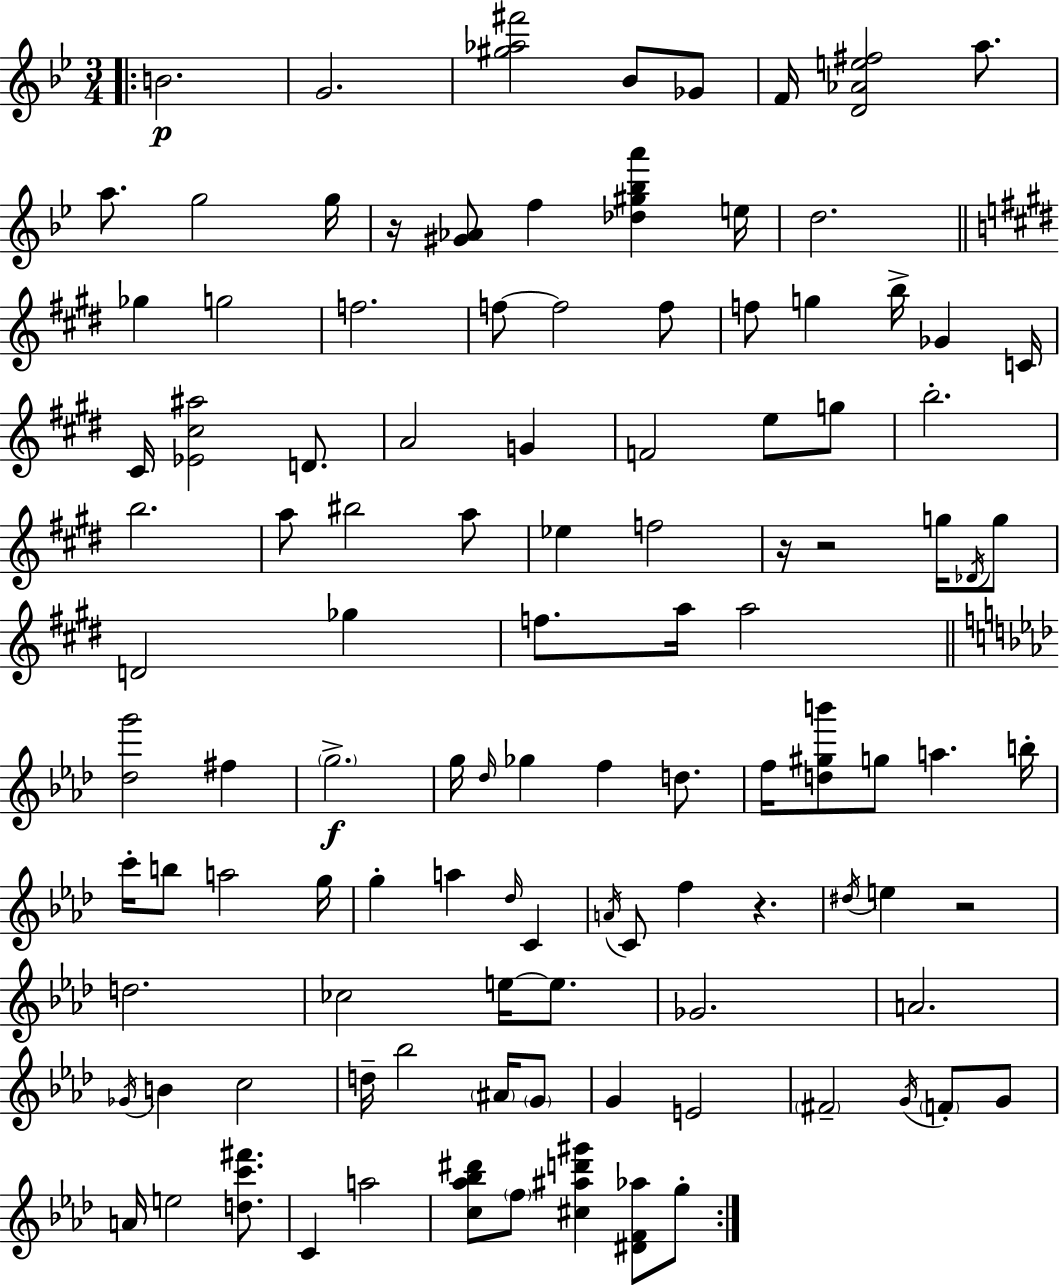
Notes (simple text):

B4/h. G4/h. [G#5,Ab5,F#6]/h Bb4/e Gb4/e F4/s [D4,Ab4,E5,F#5]/h A5/e. A5/e. G5/h G5/s R/s [G#4,Ab4]/e F5/q [Db5,G#5,Bb5,A6]/q E5/s D5/h. Gb5/q G5/h F5/h. F5/e F5/h F5/e F5/e G5/q B5/s Gb4/q C4/s C#4/s [Eb4,C#5,A#5]/h D4/e. A4/h G4/q F4/h E5/e G5/e B5/h. B5/h. A5/e B#5/h A5/e Eb5/q F5/h R/s R/h G5/s {Db4/s} G5/e D4/h Gb5/q F5/e. A5/s A5/h [Db5,G6]/h F#5/q G5/h. G5/s {Db5/s} Gb5/q F5/q D5/e. F5/s [D5,G#5,B6]/e G5/e A5/q. B5/s C6/s B5/e A5/h G5/s G5/q A5/q {Db5/s} C4/q {A4/s} C4/e F5/q R/q. {D#5/s} E5/q R/h D5/h. Cb5/h E5/s E5/e. Gb4/h. A4/h. {Gb4/s} B4/q C5/h D5/s Bb5/h A#4/s G4/e G4/q E4/h F#4/h {G4/s} F4/e G4/e A4/s E5/h [D5,C6,F#6]/e. C4/q A5/h [C5,Ab5,Bb5,D#6]/e F5/e [C#5,A#5,D6,G#6]/q [D#4,F4,Ab5]/e G5/e